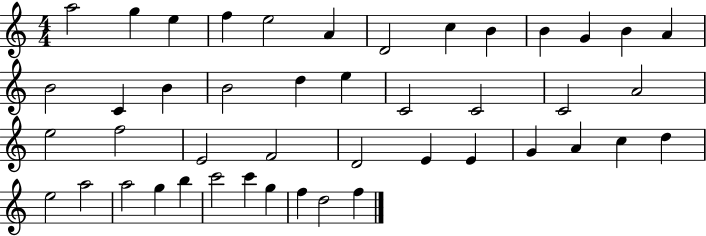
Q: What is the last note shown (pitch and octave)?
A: F5